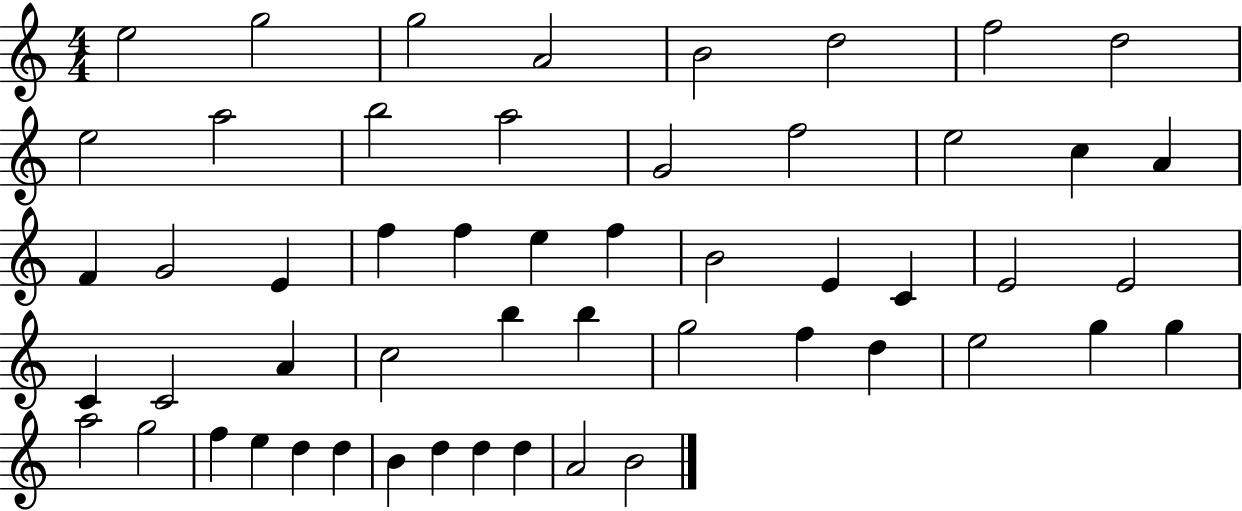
X:1
T:
M:4/4
L:1/8
K:C
e4 g4 | g4 A4 | B4 d4 | f4 d4 |
e4 a4 | b4 a4 | G4 f4 | e4 c2 A2 |
F2 G4 E2 | f2 f2 e2 f2 | B4 E2 C2 | E4 E4 |
C2 C4 A2 | c4 b2 b2 | g4 f2 d2 | e4 g2 g2 |
a4 g4 | f2 e2 d2 d2 | B2 d2 d2 d2 | A4 B4 |]